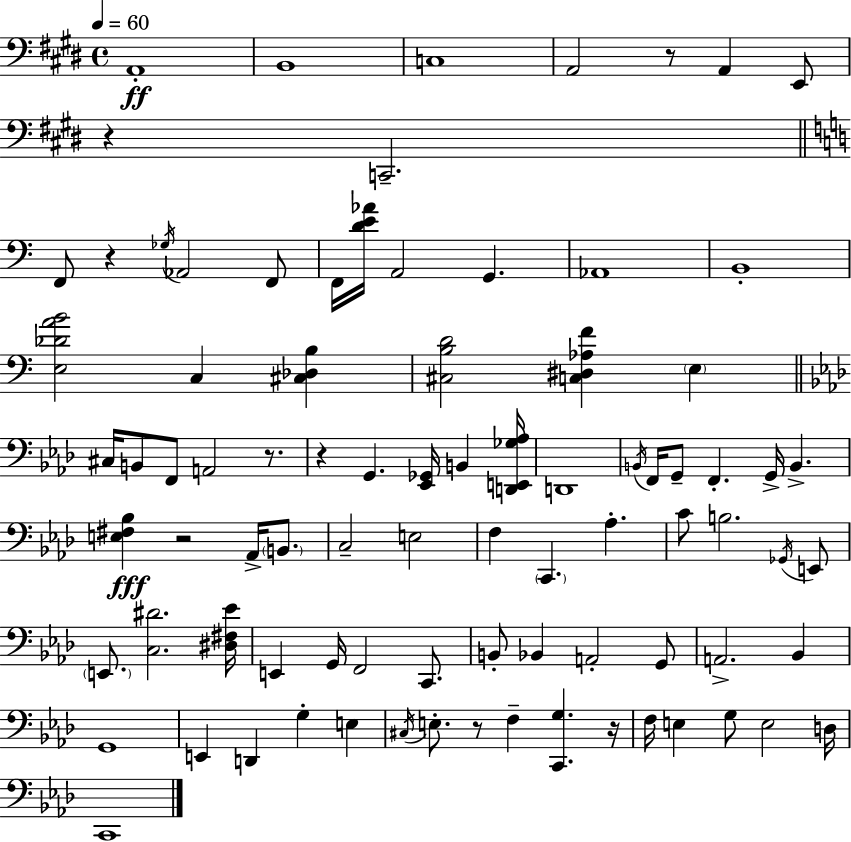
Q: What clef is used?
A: bass